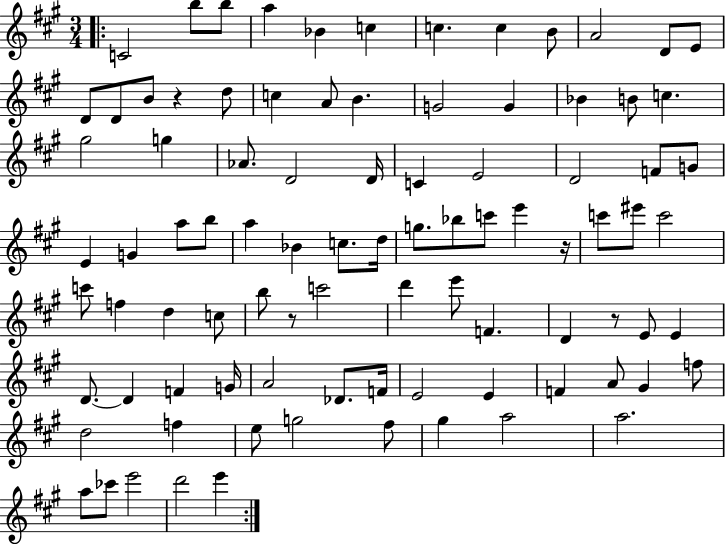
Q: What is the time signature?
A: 3/4